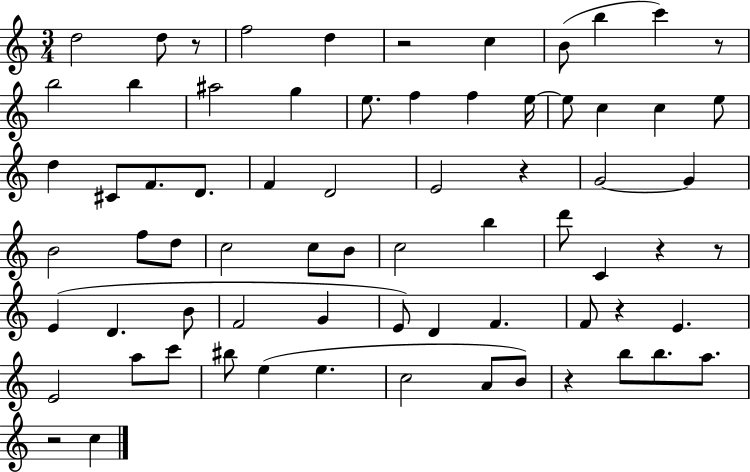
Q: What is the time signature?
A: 3/4